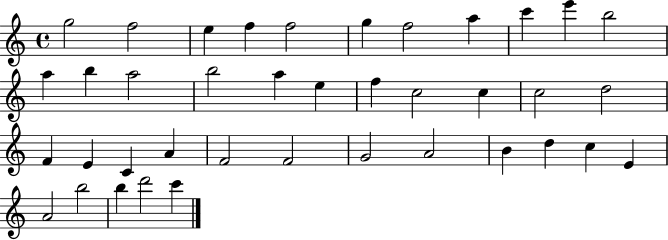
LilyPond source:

{
  \clef treble
  \time 4/4
  \defaultTimeSignature
  \key c \major
  g''2 f''2 | e''4 f''4 f''2 | g''4 f''2 a''4 | c'''4 e'''4 b''2 | \break a''4 b''4 a''2 | b''2 a''4 e''4 | f''4 c''2 c''4 | c''2 d''2 | \break f'4 e'4 c'4 a'4 | f'2 f'2 | g'2 a'2 | b'4 d''4 c''4 e'4 | \break a'2 b''2 | b''4 d'''2 c'''4 | \bar "|."
}